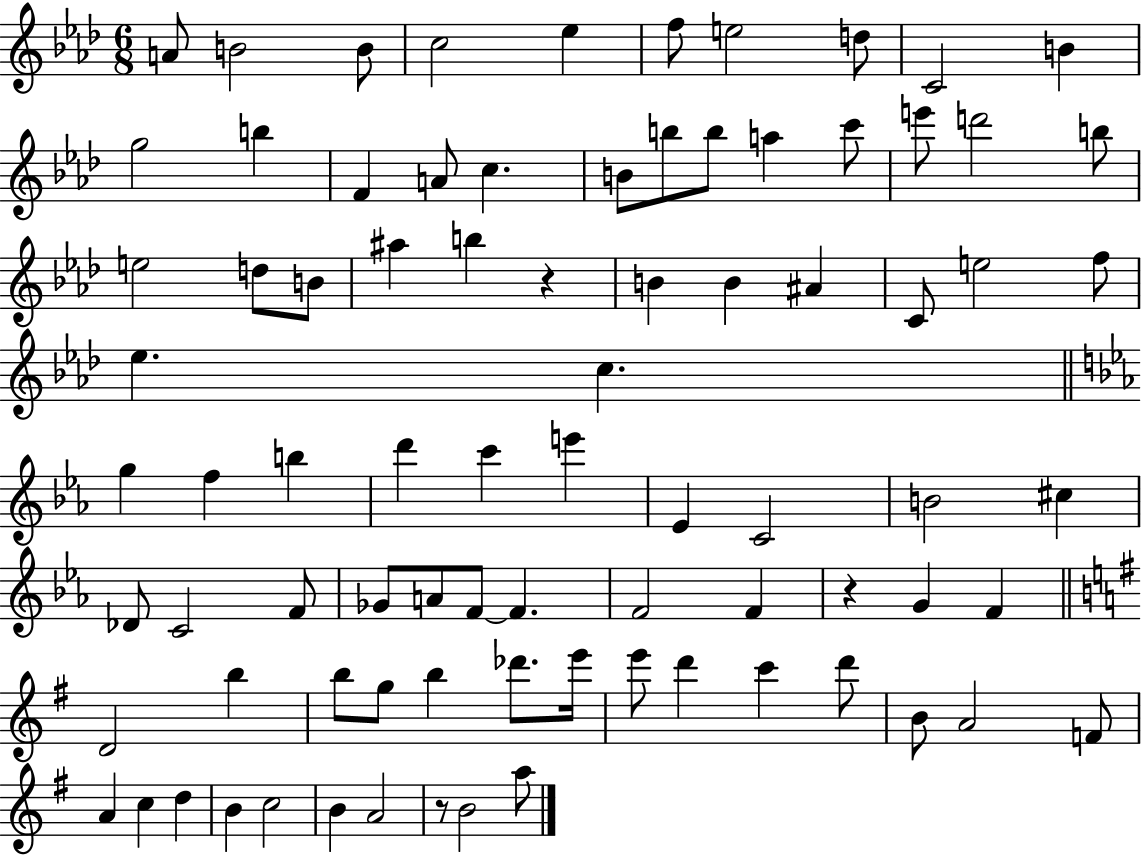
{
  \clef treble
  \numericTimeSignature
  \time 6/8
  \key aes \major
  a'8 b'2 b'8 | c''2 ees''4 | f''8 e''2 d''8 | c'2 b'4 | \break g''2 b''4 | f'4 a'8 c''4. | b'8 b''8 b''8 a''4 c'''8 | e'''8 d'''2 b''8 | \break e''2 d''8 b'8 | ais''4 b''4 r4 | b'4 b'4 ais'4 | c'8 e''2 f''8 | \break ees''4. c''4. | \bar "||" \break \key c \minor g''4 f''4 b''4 | d'''4 c'''4 e'''4 | ees'4 c'2 | b'2 cis''4 | \break des'8 c'2 f'8 | ges'8 a'8 f'8~ f'4. | f'2 f'4 | r4 g'4 f'4 | \break \bar "||" \break \key g \major d'2 b''4 | b''8 g''8 b''4 des'''8. e'''16 | e'''8 d'''4 c'''4 d'''8 | b'8 a'2 f'8 | \break a'4 c''4 d''4 | b'4 c''2 | b'4 a'2 | r8 b'2 a''8 | \break \bar "|."
}